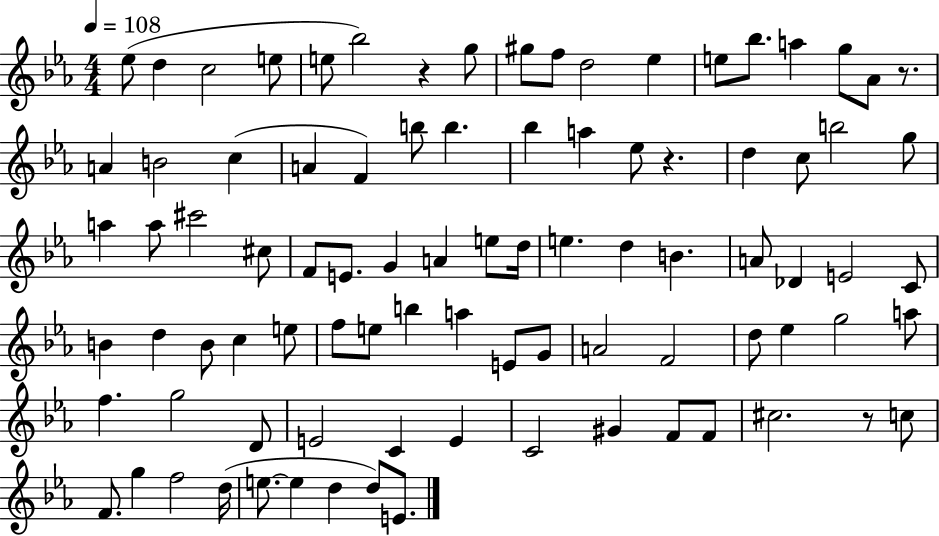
X:1
T:
M:4/4
L:1/8
Q:1/4=108
K:Eb
(e d2 c4 =e | =e b4) z2 g | ^g f d4 e2 | =e b3/2 =a2 g _A z3/2 |
=A2 =B4 (c2 | =A2 F2) =b =b3 | b2 =a2 e z3 | d2 c =b4 g |
=a2 =a ^c'4 ^c | F =E3/2 G2 =A2 =e d/2 | =e3 d2 =B3 | =A _D2 =E4 C |
=B2 d2 =B c2 =e | f =e =b2 =a2 =E G | =A4 F4 | d e2 g4 =a |
f3 g4 D | =E4 C2 =E2 | C4 ^G2 F F | ^c6 z =c |
F3/2 g2 f4 (d/2 | =e3/2- =e2 d2 d) =E3/2 |]